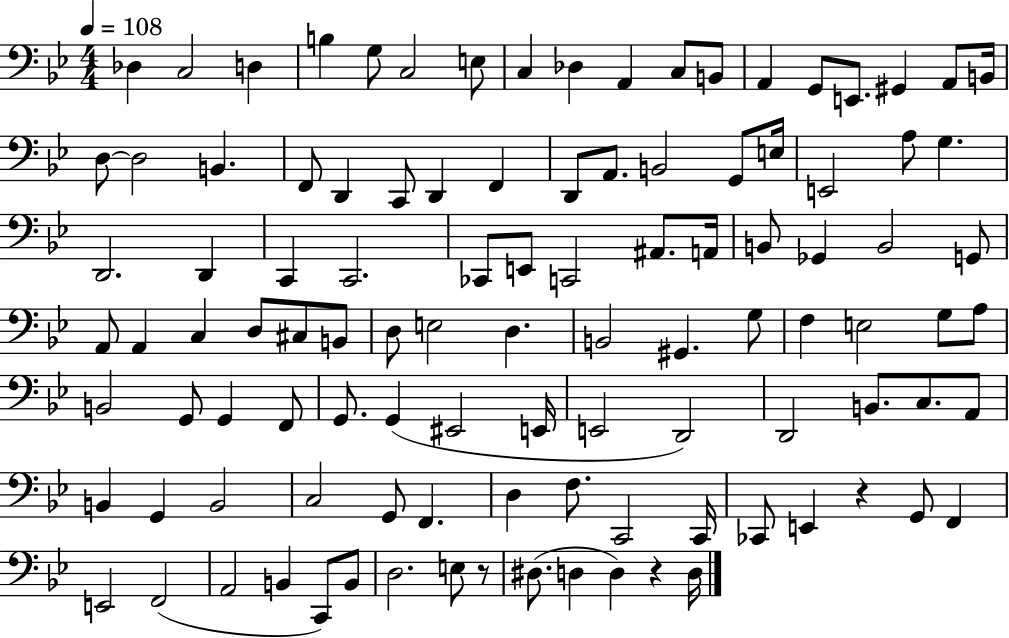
X:1
T:
M:4/4
L:1/8
Q:1/4=108
K:Bb clef=bass
_D,2 C,4 =D,2 | =B,2 G, C,4 =E, | C,2 _D,2 A,,2 C, =B,, | A,,2 G,, =E,,3/2 ^G,,2 A,, =B,,/2 |
D,- D,4 =B,,3 | F,, D,,2 C,, D,,2 F,,2 | D,, A,,3/2 =B,,4 G,, =E,/2 | =E,,4 A, G,3 |
D,,6 D,,2 | C,,2 C,,6 | _C,, =E,, =C,,4 ^A,,3/2 =A,,/2 | =B,, _G,,2 =B,,4 =G,, |
A,, A,,2 C,2 D, ^C, =B,, | D, =E,4 D,3 | =B,,4 ^G,,3 =G, | F,2 =E,4 G, A, |
=B,,4 G,, G,,2 F,, | G,,3/2 (G,,2 ^E,,4 =E,,/2 | =E,,4 D,,4) | D,,4 =B,,3/2 C,3/2 A,, |
=B,,2 G,,2 =B,,4 | C,4 G,, F,,3 | D,2 F,3/2 C,,4 C,,/2 | _C,, =E,,2 z2 G,, F,,2 |
=E,,4 (F,,4 | A,,4 =B,,2 C,,) =B,, | D,6 =E, z | (^D,3/2 =D,2 =D,2) z2 =D,/2 |]